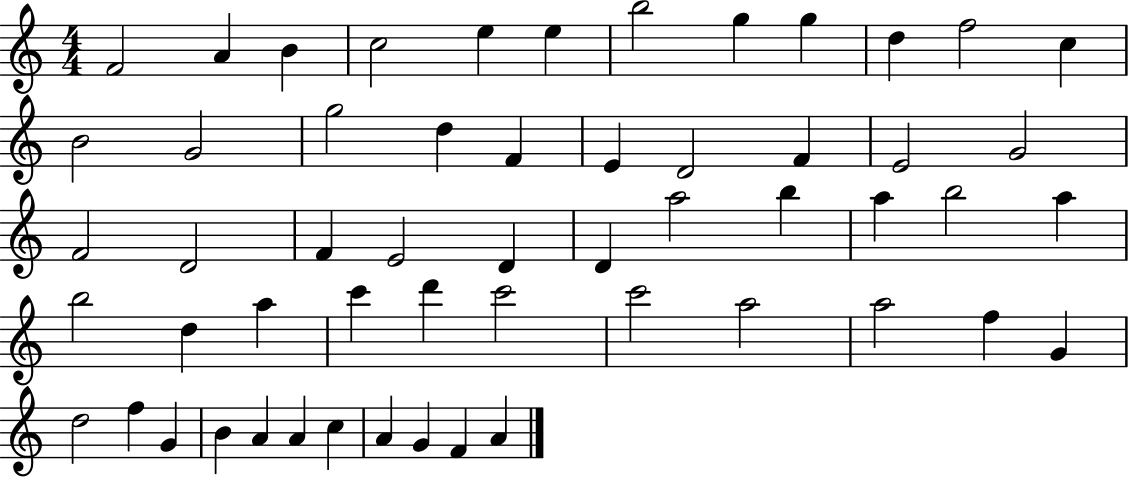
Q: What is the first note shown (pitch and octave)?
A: F4